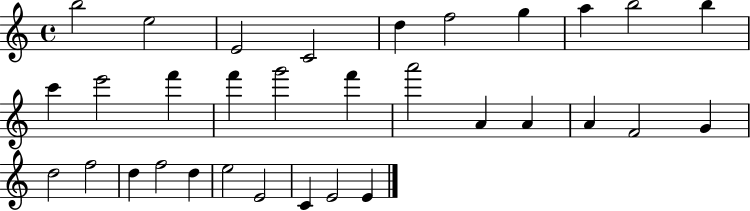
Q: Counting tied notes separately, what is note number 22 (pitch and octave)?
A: G4